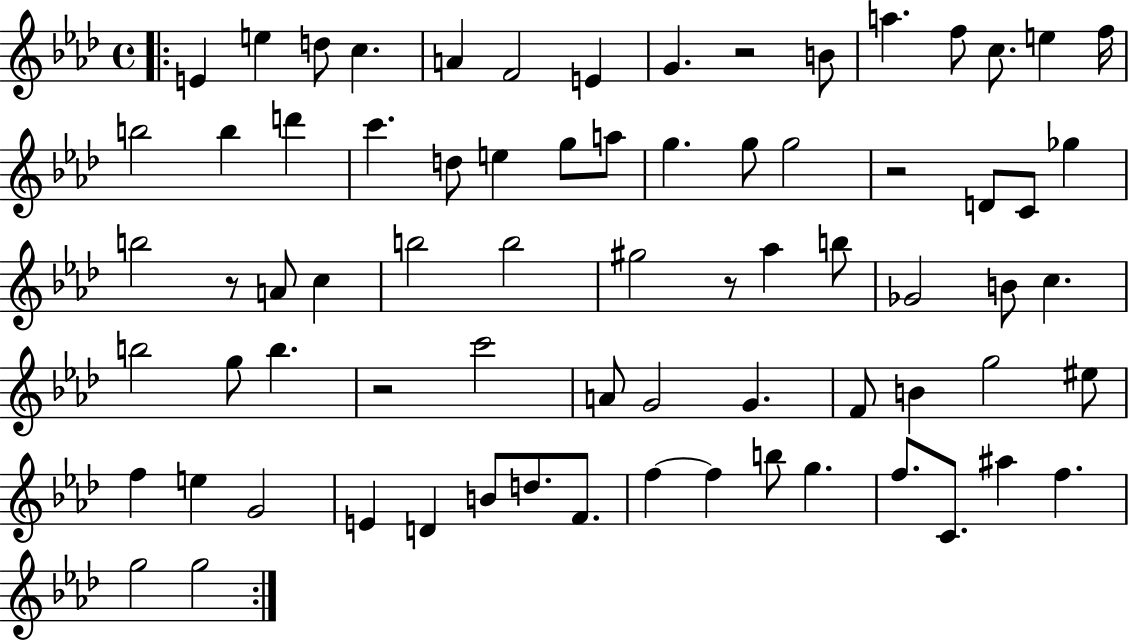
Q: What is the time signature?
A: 4/4